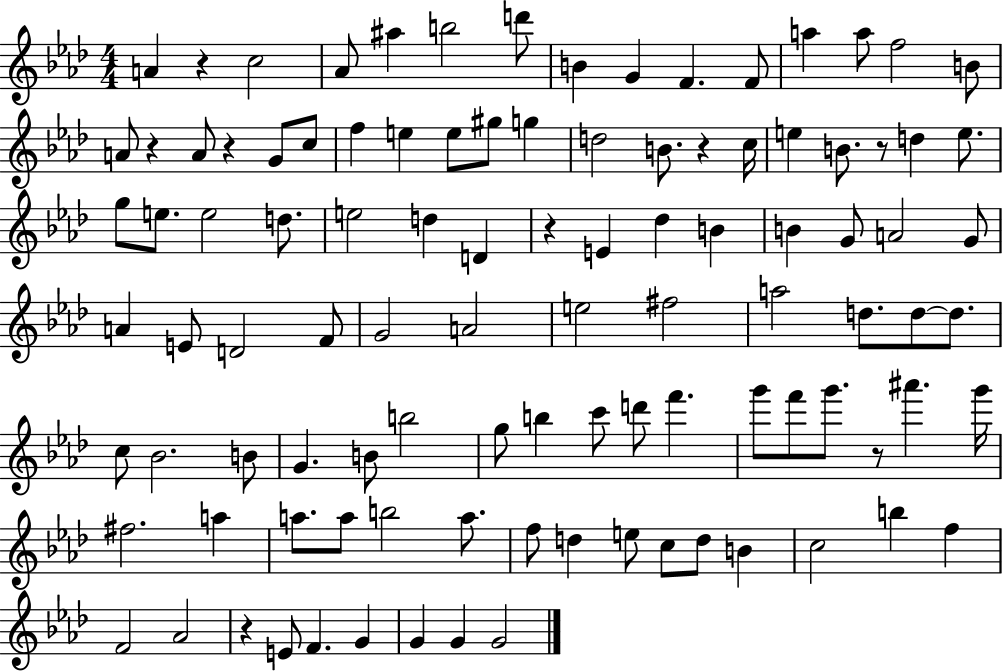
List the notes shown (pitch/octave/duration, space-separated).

A4/q R/q C5/h Ab4/e A#5/q B5/h D6/e B4/q G4/q F4/q. F4/e A5/q A5/e F5/h B4/e A4/e R/q A4/e R/q G4/e C5/e F5/q E5/q E5/e G#5/e G5/q D5/h B4/e. R/q C5/s E5/q B4/e. R/e D5/q E5/e. G5/e E5/e. E5/h D5/e. E5/h D5/q D4/q R/q E4/q Db5/q B4/q B4/q G4/e A4/h G4/e A4/q E4/e D4/h F4/e G4/h A4/h E5/h F#5/h A5/h D5/e. D5/e D5/e. C5/e Bb4/h. B4/e G4/q. B4/e B5/h G5/e B5/q C6/e D6/e F6/q. G6/e F6/e G6/e. R/e A#6/q. G6/s F#5/h. A5/q A5/e. A5/e B5/h A5/e. F5/e D5/q E5/e C5/e D5/e B4/q C5/h B5/q F5/q F4/h Ab4/h R/q E4/e F4/q. G4/q G4/q G4/q G4/h